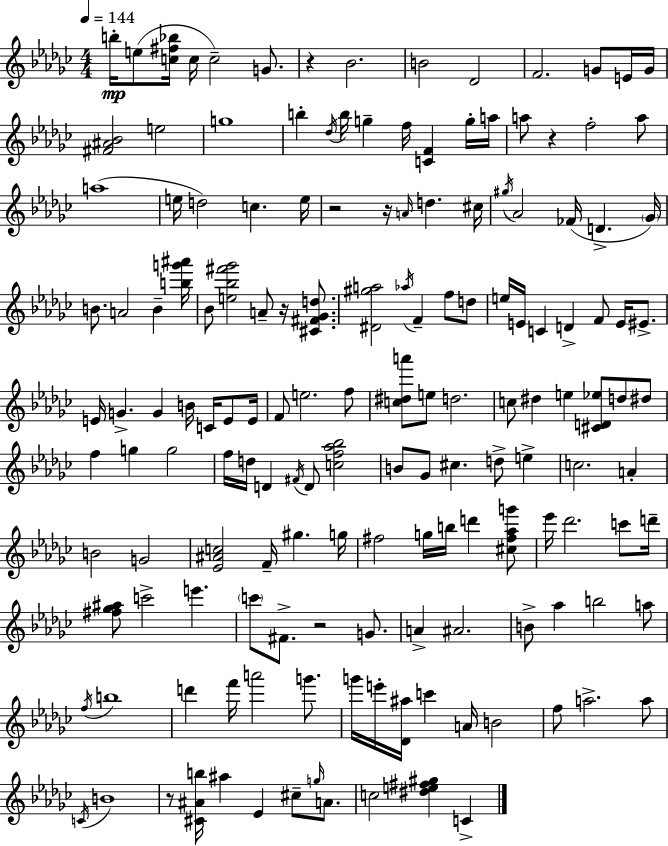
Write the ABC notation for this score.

X:1
T:
M:4/4
L:1/8
Q:1/4=144
K:Ebm
!mp!.=b/2 (=e [=c^f_b]/2 =c/2 !tenuto!=c4) =G3/2 | z2 B6 | =B4 D4 | F6 =G =E/2 =G/2 |
[^F^AB]4 =e4 | =g8 | .=b2 {/d/2} =b/2 !tenuto!=g2 f/2 [=CF]2 .=g/2 =a/2 | =a z2 .f4 =a |
(=a8 | =e/2 =d4) =c3 =e/2 | z4 z/2 {=A/2} =d3 ^c/2 | {/^g/2} A4 (_F/2 !accent!=D3 _G/2) |
=B3/2 =A4 !tenuto!=B2 [=b=g'^a']/2 | B [=eb^f'g']4 !tenuto!=A z/2 [^C^FG=d]3/2 | [^D^g=a]4 {/_a/2} !tenuto!F2 f =d | =e/2 =E/2 =C2 !accent!=D2 F =E/2 !accent!^E3/2 |
=E/2 !accent!=G3 =G2 =B/2 =C/2 =E =E/2 | F =e6 f | [=c^d=a'] =e =d6 | =c ^d2 =e2 [^C=D_e] =d ^d |
f2 =g2 =g4 | f/2 =d/2 =D2 {/^F/2} =D [=c=fab]4 | =B G ^c3 !accent!=d !accent!=e2 | =c6 .=A2 |
=B4 =G4 | [E^A=c]4 !tenuto!F/2 ^g3 =g/2 | ^f4 =g/2 =b/2 =d'2 [^c^fa=g'] | e'/2 d'6 =c' !tenuto!=d'/2 |
[^fg^a] !accent!=c'4 =e'3 | =c' !accent!^F3/2 z4 =G3/2 | !accent!=A2 ^A6 | !accent!=B a2 =b4 =a |
{/f/2} =b8 | =d'2 f'/2 =a'4 =g'3/2 | =g'/2 .=e'/2 [D^a]/2 =c'2 =A/2 =B4 | f !accent!=a6 =a |
{/=C/2} =B8 | z [^C^A=b]/2 ^a2 E2 !tenuto!^c {=g/2} =A3/2 | =c4 [^d=e^f^g]2 !accent!=C2 |]